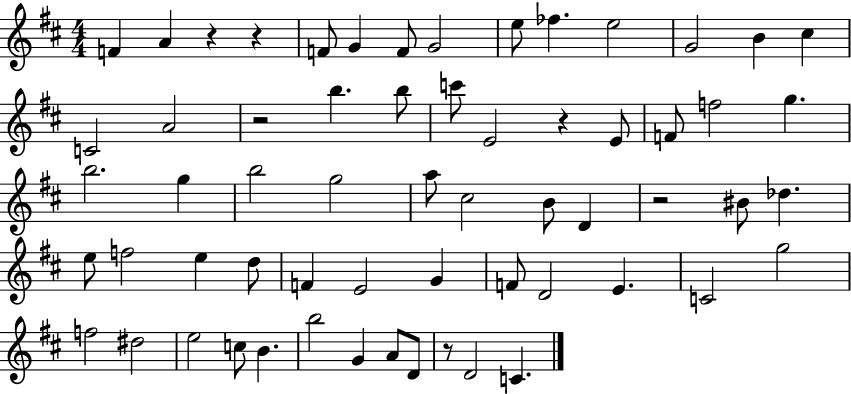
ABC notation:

X:1
T:
M:4/4
L:1/8
K:D
=F2 A2 z2 z2 | =F G2 =F G4 | e _f3 e4 | G4 B2 c2 |
=C4 A4 | z4 b3 b | =c' E4 z2 E | =F =f4 g3 |
b6 g2 | b4 g4 | a c4 B D2 | z4 ^B _d3 |
e =f4 e2 d | =F2 E4 G2 | =F D4 E3 | =C4 g4 |
=f4 ^d4 | e4 =c B3 | b4 G2 A D | z D4 =C3 |]